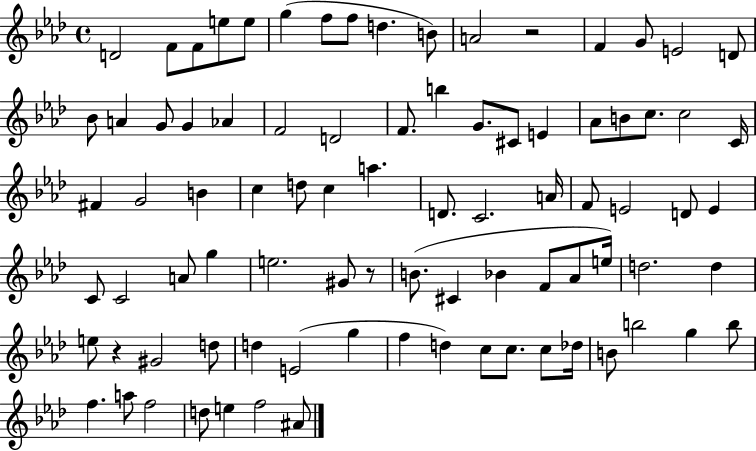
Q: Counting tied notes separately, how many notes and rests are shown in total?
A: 86